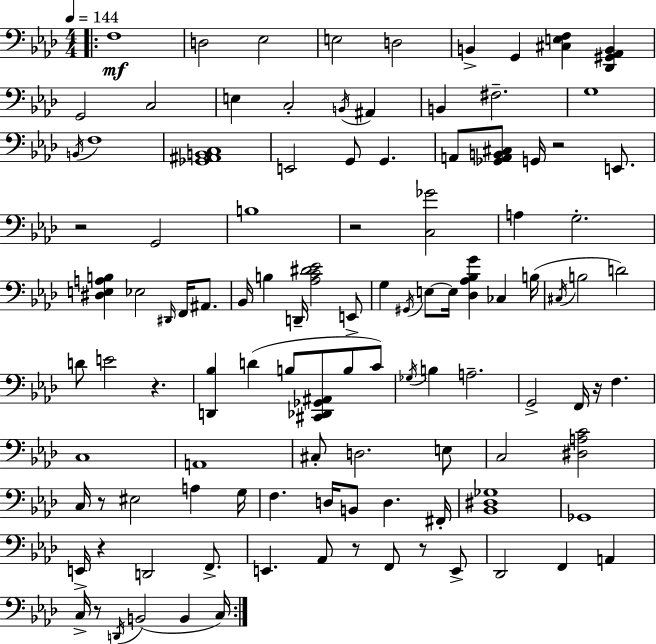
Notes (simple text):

F3/w D3/h Eb3/h E3/h D3/h B2/q G2/q [C#3,E3,F3]/q [Db2,G#2,Ab2,B2]/q G2/h C3/h E3/q C3/h {B2/s} A#2/q B2/q F#3/h. G3/w {B2/s} F3/w [Gb2,A#2,B2,C3]/w E2/h G2/e G2/q. A2/e [Gb2,A2,B2,C#3]/e G2/s R/h E2/e. R/h G2/h B3/w R/h [C3,Gb4]/h A3/q G3/h. [D#3,E3,A3,B3]/q Eb3/h {D#2/s} F2/s A#2/e. Bb2/s B3/q D2/s [Ab3,C4,D#4,Eb4]/h E2/e G3/q {G#2/s} E3/e E3/s [Db3,Ab3,Bb3,G4]/q Cb3/q B3/s {C#3/s} B3/h D4/h D4/e E4/h R/q. [D2,Bb3]/q D4/q B3/e [C#2,Db2,Gb2,A#2]/e B3/e C4/e {Gb3/s} B3/q A3/h. G2/h F2/s R/s F3/q. C3/w A2/w C#3/e D3/h. E3/e C3/h [D#3,A3,C4]/h C3/s R/e E#3/h A3/q G3/s F3/q. D3/s B2/e D3/q. F#2/s [Bb2,D#3,Gb3]/w Gb2/w E2/s R/q D2/h F2/e. E2/q. Ab2/e R/e F2/e R/e E2/e Db2/h F2/q A2/q C3/s R/e {D2/s} B2/h B2/q C3/s